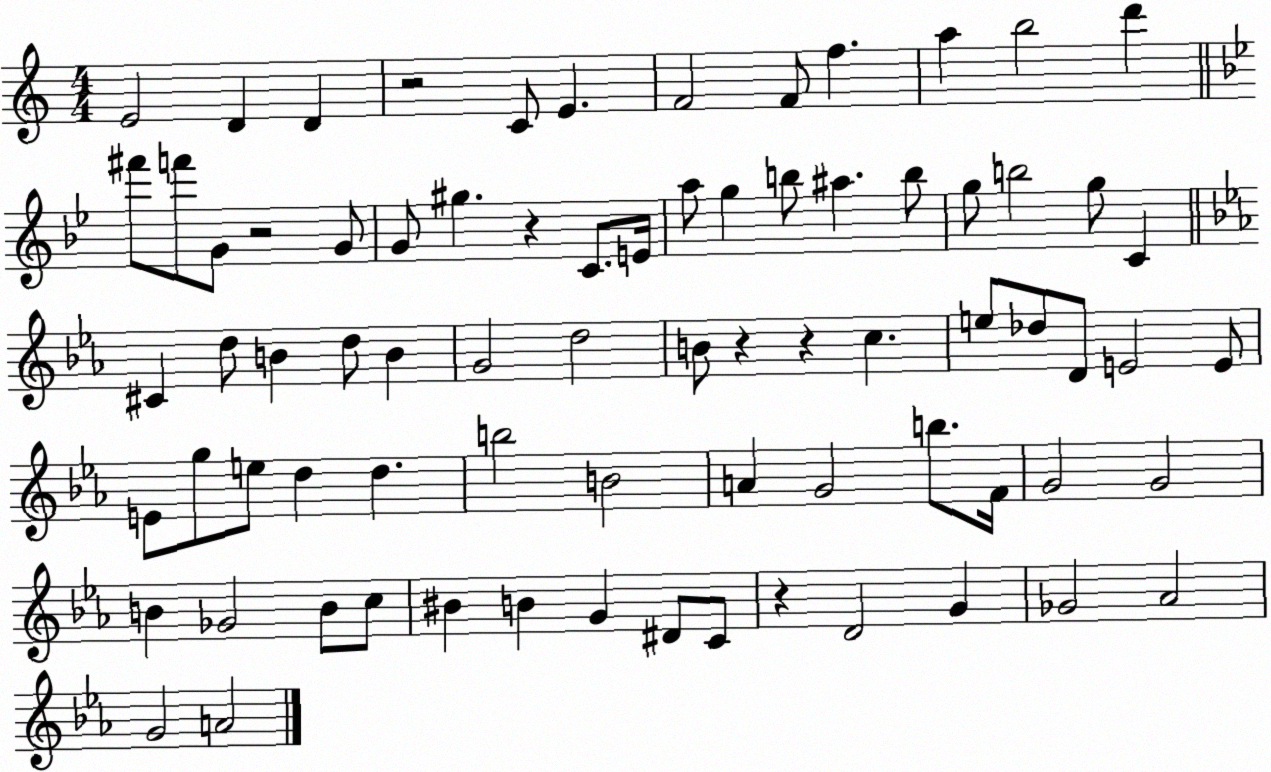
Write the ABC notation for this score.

X:1
T:
M:4/4
L:1/8
K:C
E4 D2 D2 | z4 C E3 | F4 F f3 | a2 b4 d'2 ||
K:Bb
^f' =f' G z4 G | G ^g3 z2 C3/2 =E/2 | a g2 =b ^a3 =b | g =b4 g C2 ||
K:Cm
^C2 d =B2 d =B2 | G4 d4 | =B z2 z2 c3 | =e _d =D =E4 =E |
=E g =e d2 d3 | =b4 =B4 | =A2 G4 =b3/2 F/2 | G4 G4 |
=B2 _G4 =B c | ^B2 =B2 G2 ^D C | z2 D4 G2 | _G4 A4 |
G4 =A4 |]